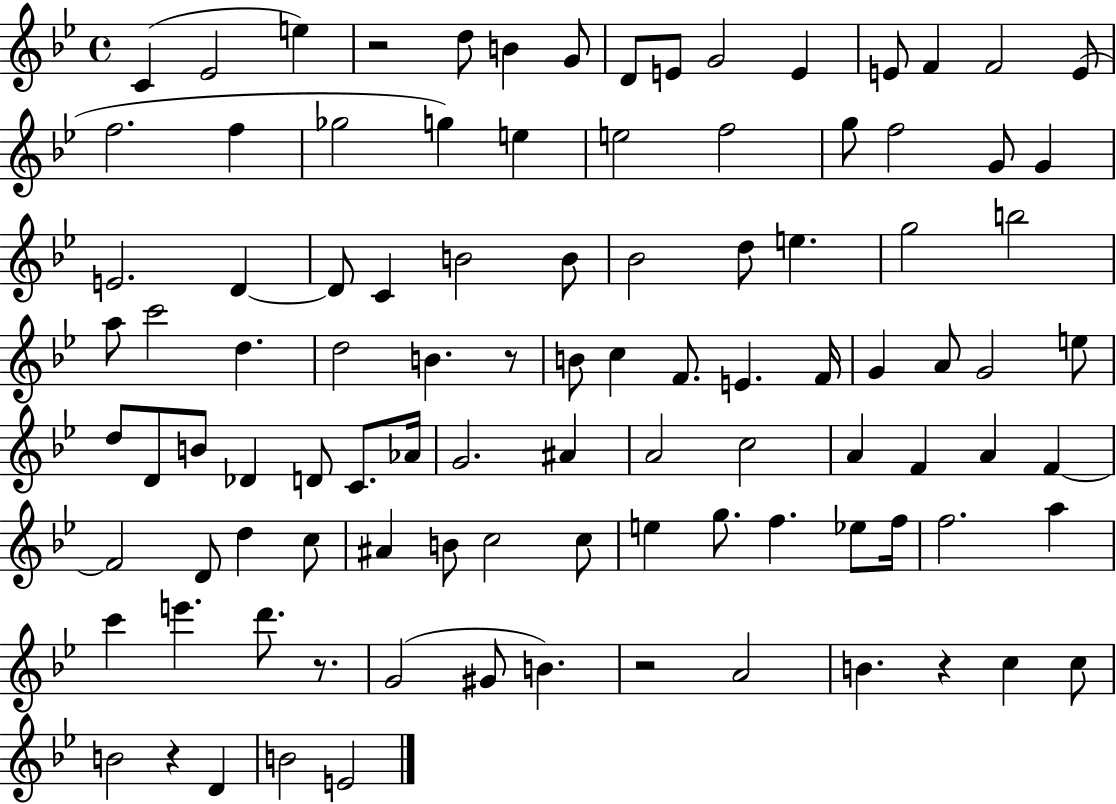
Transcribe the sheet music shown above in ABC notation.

X:1
T:
M:C
L:1/8
K:Bb
(C2 E4 =e2) | z4 d =B2 G | D =E G4 =E2 | =E F2 F4 (=E |
f6 f2 | _g4 =g2) =e2 | =e4 f4 | g f4 G G2 |
=E6 D2- | D C2 =B4 =B | B4 d =e3 | g4 =b4 |
a c'4 d3 | d4 =B3 z | =B c2 F3/2 =E3 F/2 | G2 A G4 =e |
d D =B _D2 =D C3/2 _A/2 | G6 ^A2 | A4 c4 | A2 F2 A2 F2- |
F4 D d2 c | ^A2 =B c4 c | =e2 g3/2 f3 _e f/2 | f6 a2 |
c'2 =e'3 d'3/2 z3/2 | (G4 ^G =B3) | z4 A4 | =B3 z2 c2 c |
=B4 z2 D2 | =B4 =E4 |]